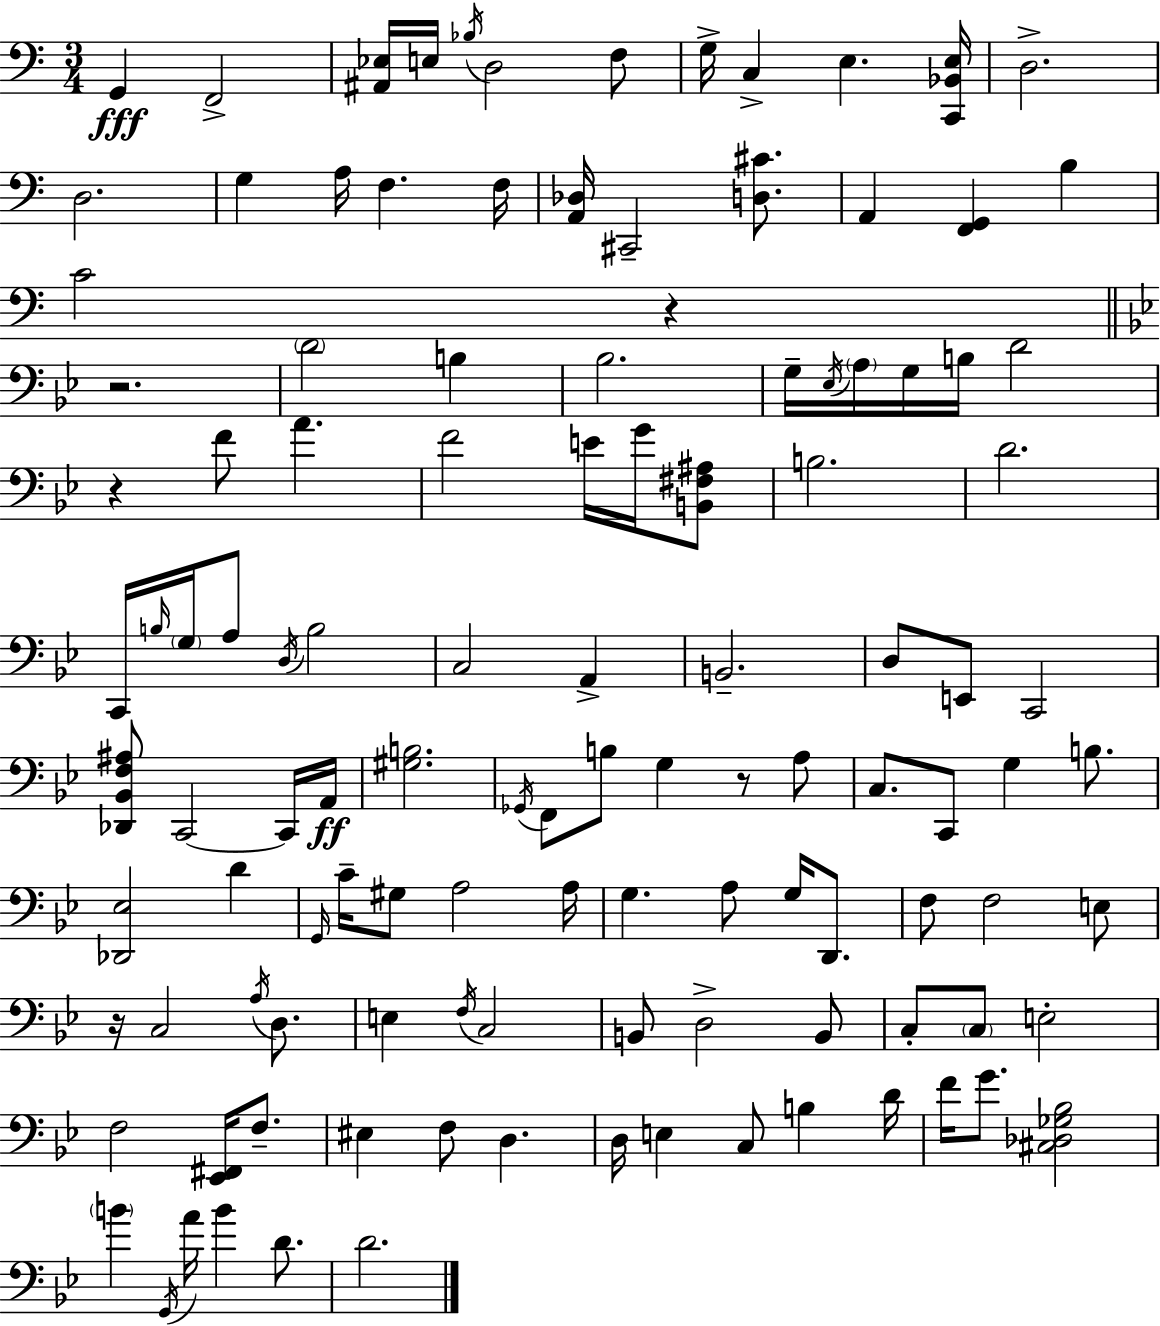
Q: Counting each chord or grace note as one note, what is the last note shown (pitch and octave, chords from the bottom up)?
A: D4